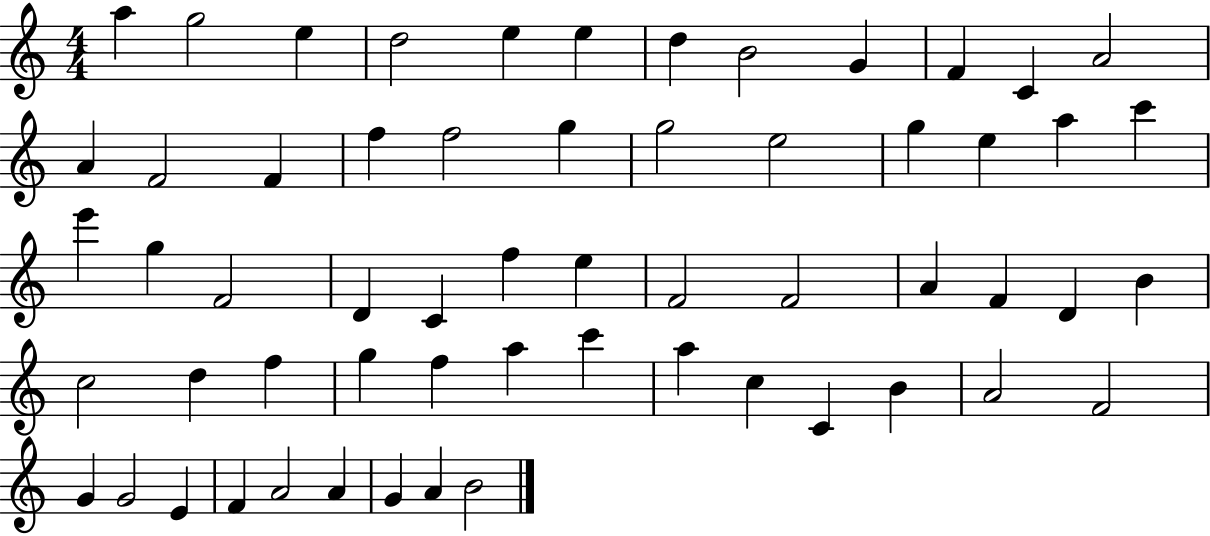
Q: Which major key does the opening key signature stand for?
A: C major